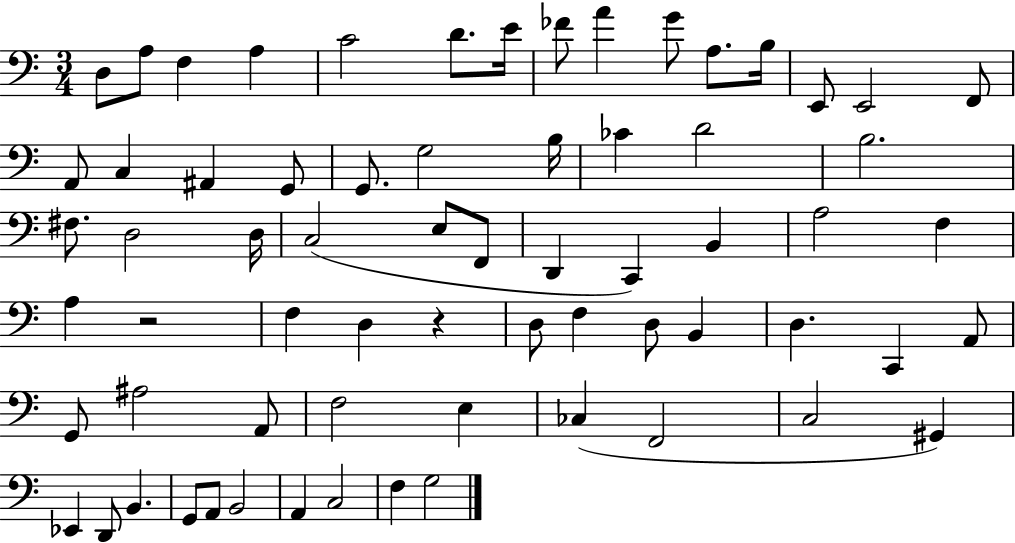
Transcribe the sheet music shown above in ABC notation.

X:1
T:
M:3/4
L:1/8
K:C clef=bass
D, A, F,2 A,2 | C4 D3/2 E/2 | _F A2 G A,3/2 B,/2 | E,, E,,4 F,, |
A,, C,2 ^A,,2 G,, | G,,3/2 G,4 B,/2 | _C2 D4 | B,6 |
^F,3/2 D,4 D,/2 | (C,4 E, F,, | D,,2 C,,2) B,,2 | A,4 F,2 |
A,2 z4 | F,2 D,2 z2 | D, F,2 D, B,,2 | D,3 C,,2 A,, |
G,, ^A,4 =A,, | F,4 E,2 | (_C,2 F,,4 | C,4 ^G,,2) |
_E,,2 D,, B,,3 | G,, A,, B,,4 | A,,2 C,4 | F,2 G,4 |]